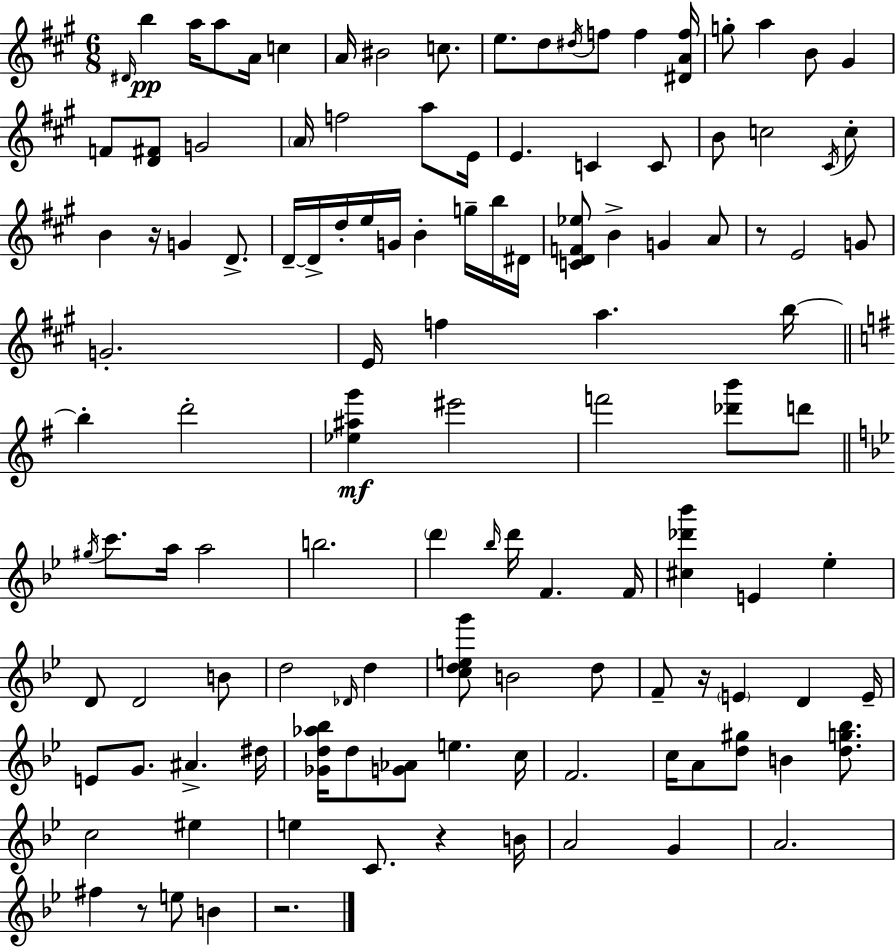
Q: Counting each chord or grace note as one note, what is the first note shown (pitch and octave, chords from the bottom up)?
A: D#4